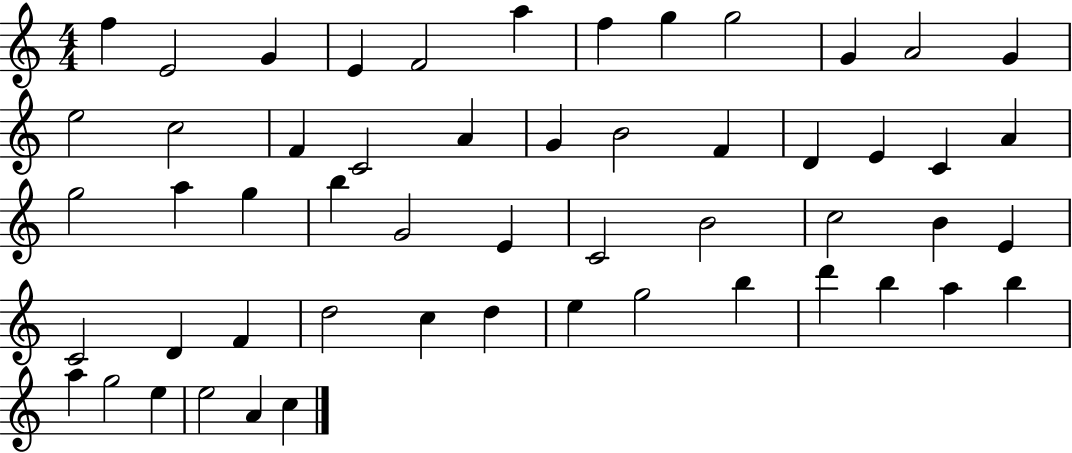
{
  \clef treble
  \numericTimeSignature
  \time 4/4
  \key c \major
  f''4 e'2 g'4 | e'4 f'2 a''4 | f''4 g''4 g''2 | g'4 a'2 g'4 | \break e''2 c''2 | f'4 c'2 a'4 | g'4 b'2 f'4 | d'4 e'4 c'4 a'4 | \break g''2 a''4 g''4 | b''4 g'2 e'4 | c'2 b'2 | c''2 b'4 e'4 | \break c'2 d'4 f'4 | d''2 c''4 d''4 | e''4 g''2 b''4 | d'''4 b''4 a''4 b''4 | \break a''4 g''2 e''4 | e''2 a'4 c''4 | \bar "|."
}